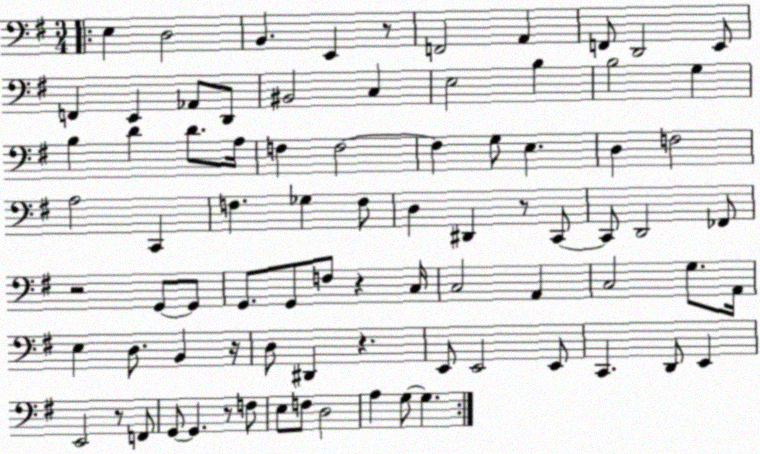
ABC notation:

X:1
T:
M:3/4
L:1/8
K:G clef=bass
|: E,2 D,4 | B,,3 E,,2 z | =F,,4 A,,2 | =F,, D,,4 E,, |
=F,,2 E,,2 _A,, D,, | ^B,,4 C,2 | E,4 B,2 | B,4 G,2 |
B,2 D2 D3/2 A,/2 | =F,2 =F,4- | =F,2 G, E,3 | D,2 =F,4 |
A,4 C,,2 | =F,3 _G,2 =F, | D,2 ^D,,2 z C,,- | C,, D,,4 _F,, |
z4 G,,- G,, | G,,3/2 G,, =F, z2 C,/2 | C,4 A,,2 | C,4 G,3/2 A,,/2 |
E,2 D,3/2 B,,2 z/2 | D, ^D,,2 z3 | E,, E,,4 E,, | C,,3 D,, E,,2 |
E,,4 z =F,, | G,,- G,,3 z =F, | E, =F, D,4 | A,2 G,- G,3 :|